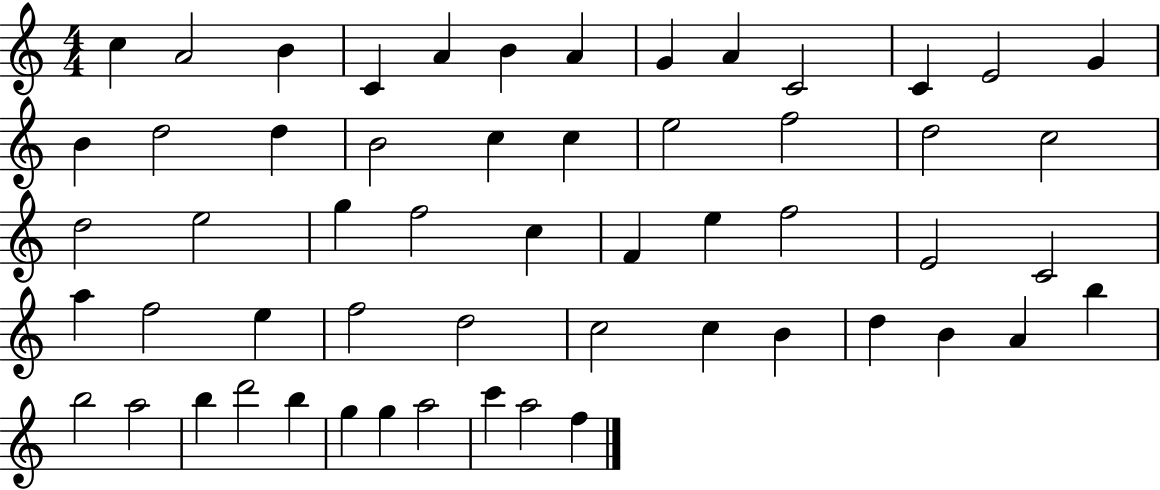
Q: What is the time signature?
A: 4/4